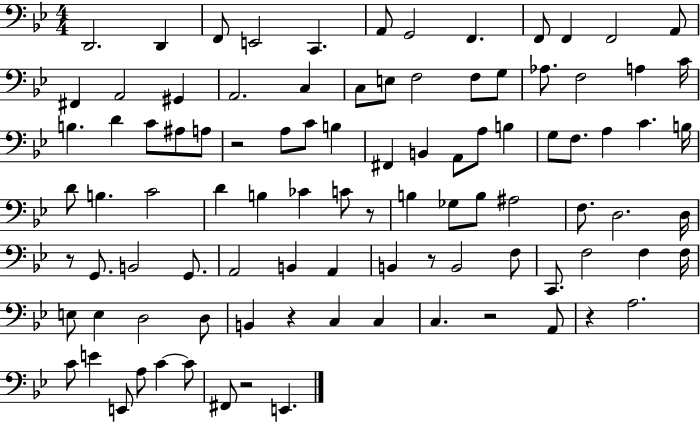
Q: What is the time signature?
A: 4/4